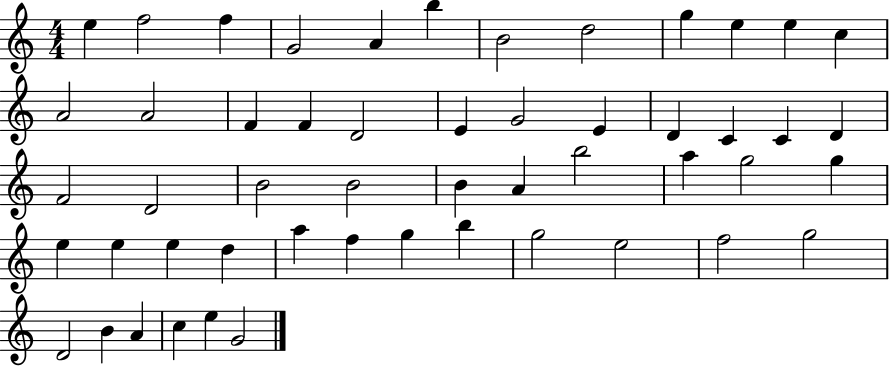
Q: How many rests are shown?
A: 0